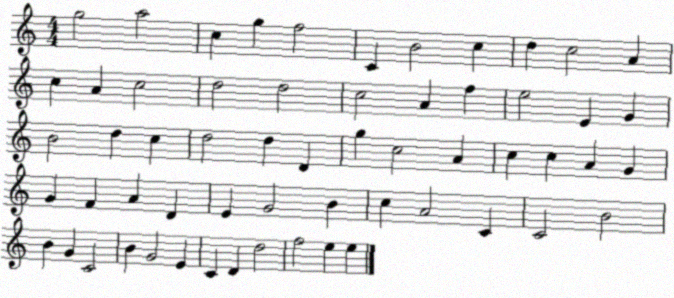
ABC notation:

X:1
T:
M:4/4
L:1/8
K:C
g4 a4 | c2 g2 f4 | C2 B4 c2 | d2 c4 A2 |
c2 A2 c4 | d4 d4 | c4 A2 f2 | e4 E2 G2 |
B4 d2 c2 | d4 d2 D2 | g2 c4 A2 | c2 c2 A2 G2 |
G2 F2 A2 D2 | E2 G4 B2 | c2 A4 C2 | C4 B4 |
B2 G2 C4 | B2 G4 E2 | C2 D2 d4 | f4 e2 e2 |]